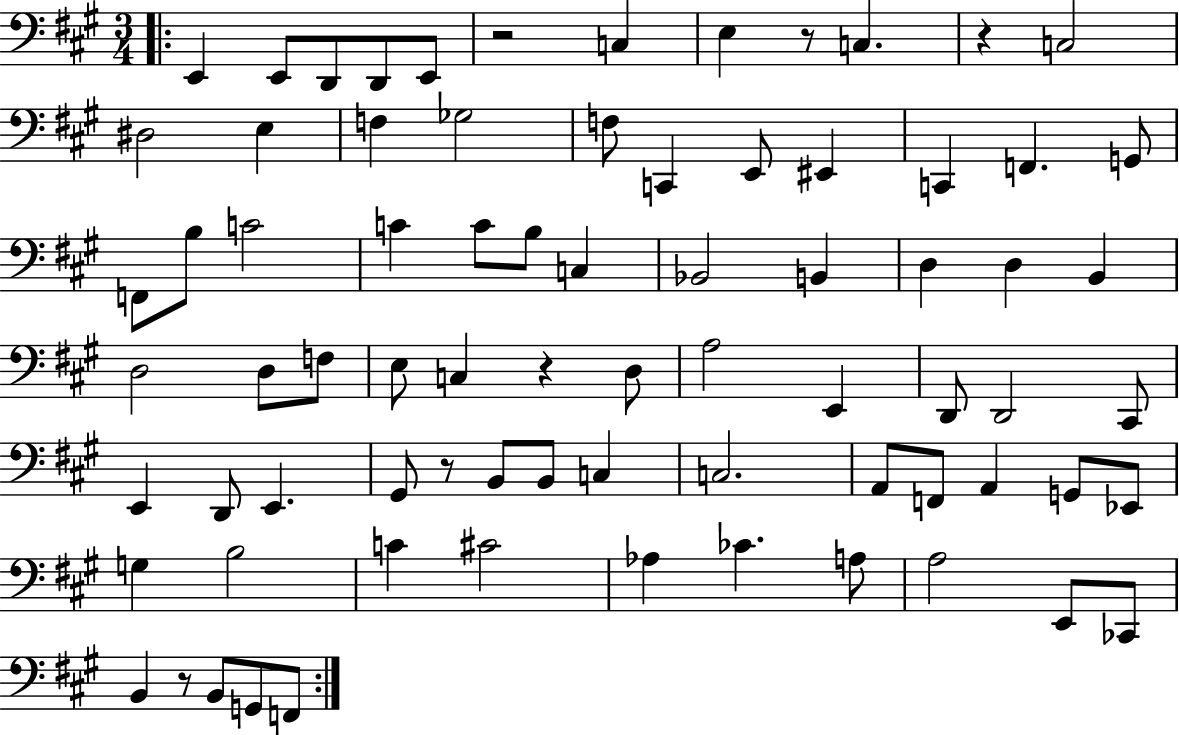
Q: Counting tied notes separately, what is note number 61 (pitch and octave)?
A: Ab3